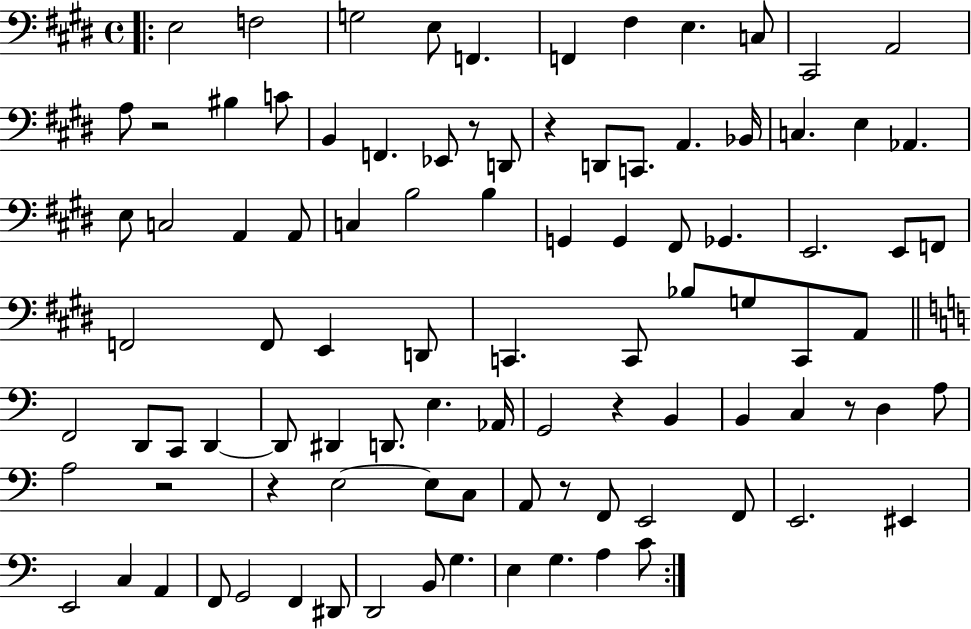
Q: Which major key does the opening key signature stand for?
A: E major